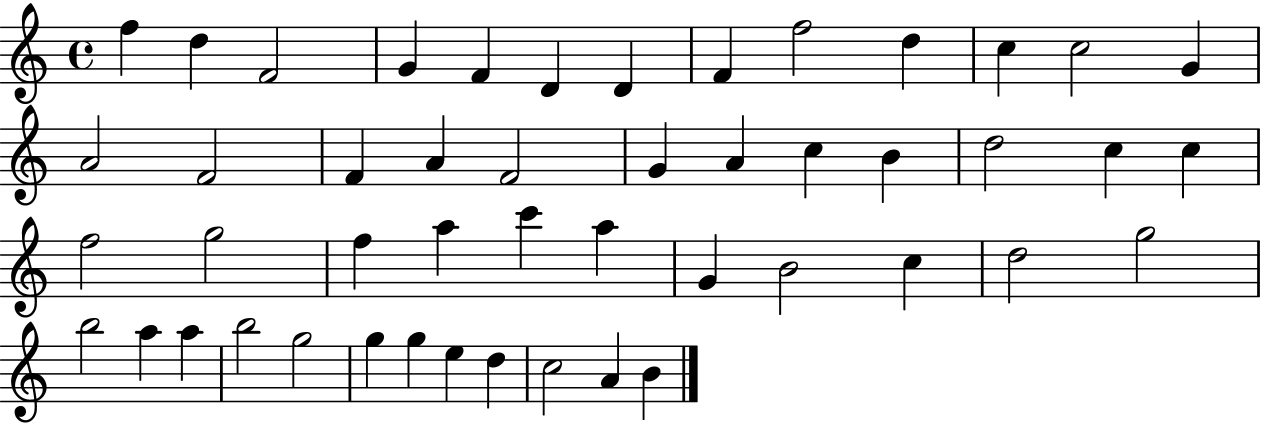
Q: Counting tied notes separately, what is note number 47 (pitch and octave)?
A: A4